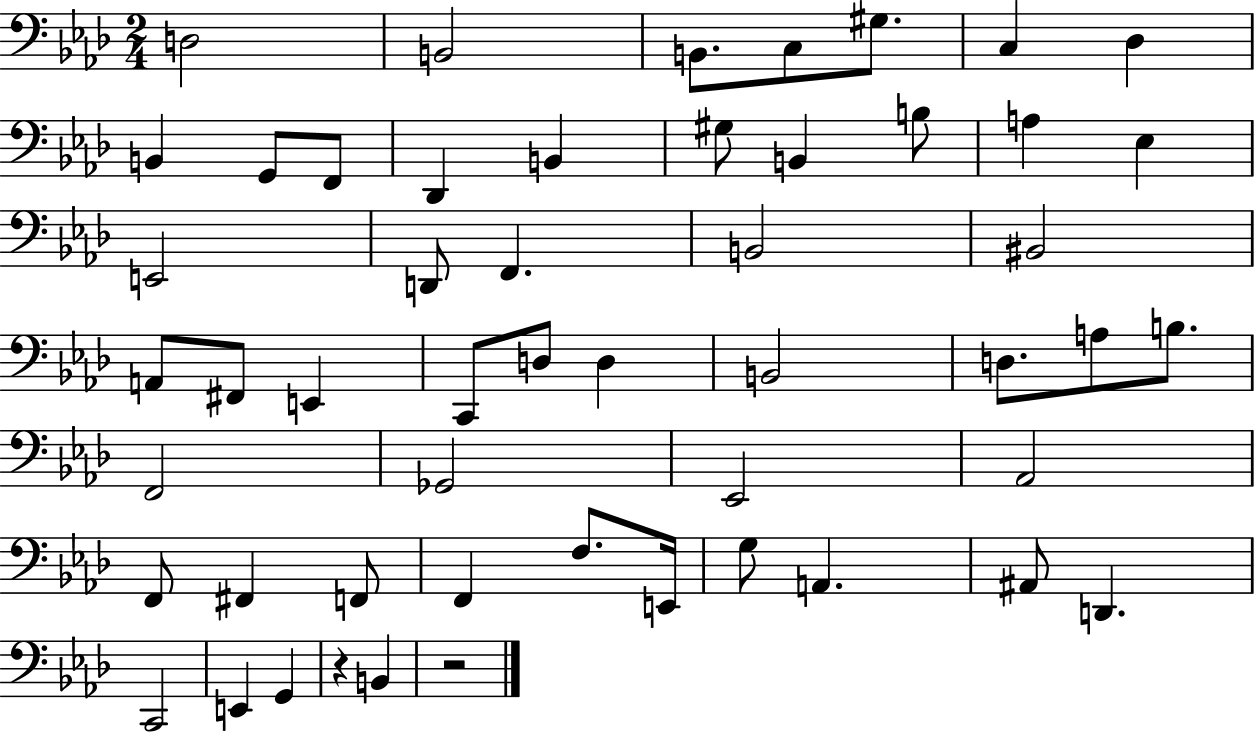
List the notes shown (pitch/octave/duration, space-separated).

D3/h B2/h B2/e. C3/e G#3/e. C3/q Db3/q B2/q G2/e F2/e Db2/q B2/q G#3/e B2/q B3/e A3/q Eb3/q E2/h D2/e F2/q. B2/h B#2/h A2/e F#2/e E2/q C2/e D3/e D3/q B2/h D3/e. A3/e B3/e. F2/h Gb2/h Eb2/h Ab2/h F2/e F#2/q F2/e F2/q F3/e. E2/s G3/e A2/q. A#2/e D2/q. C2/h E2/q G2/q R/q B2/q R/h